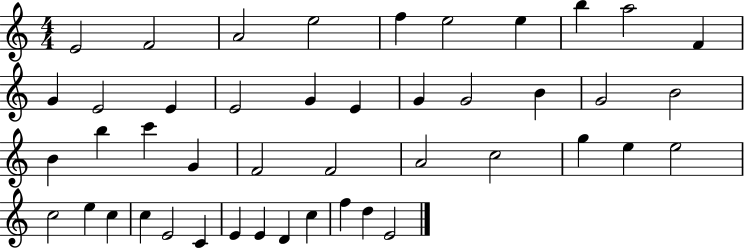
E4/h F4/h A4/h E5/h F5/q E5/h E5/q B5/q A5/h F4/q G4/q E4/h E4/q E4/h G4/q E4/q G4/q G4/h B4/q G4/h B4/h B4/q B5/q C6/q G4/q F4/h F4/h A4/h C5/h G5/q E5/q E5/h C5/h E5/q C5/q C5/q E4/h C4/q E4/q E4/q D4/q C5/q F5/q D5/q E4/h